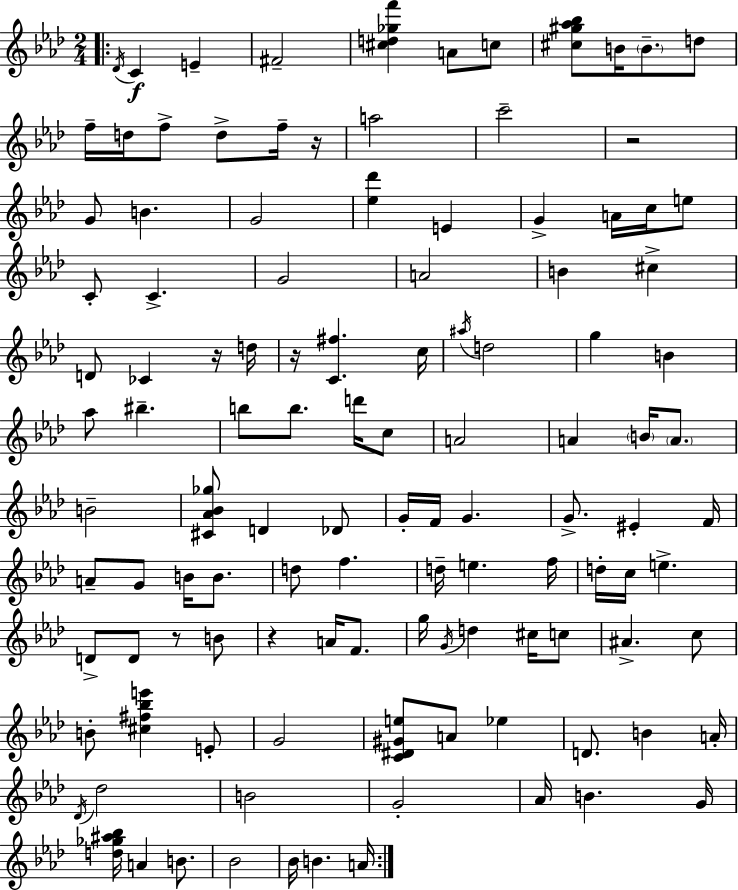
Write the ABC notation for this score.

X:1
T:
M:2/4
L:1/8
K:Fm
|: {/D/2} !f!C2 !tenuto!=E2 | !tenuto!^F4 | [^c=d_gf']2 =A =c | [^c^gab] =B/2 !tenuto!=B3/2 =d |
!tenuto!f/2 =d/2 !accent!f !accent!=d !tenuto!f/2 z/2 | =a4 | !tenuto!c'4 | z4 |
G =B3 | G4 | [ed']2 =E2 | !accent!G2 =A/2 c/2 =e |
.C !accent!C3 | G4 | =A4 | =B2 !accent!^c2 |
=D _C2 z/2 =d/2 | z/2 [C^f]3 c/2 | {/^a/2} =d4 | g2 =B2 |
a !tenuto!^b3 | =b =b3/2 =d'/2 c | =A4 | =A2 =B/2 =A3/2 |
!tenuto!=B4 | [^CAB_g] =D2 _D | .G/2 F/2 G3 | !accent!G3/2 .^E2 F/2 |
!tenuto!=A G =B/2 =B3/2 | =d f3 | !tenuto!=d/2 =e3 f/2 | .=d/2 c/2 !accent!=e3 |
!accent!=D =D z =B | z2 =A/2 F3/2 | g/2 {/G/2} =d2 ^c/2 =c | !accent!^A3 c |
.=B [^c^f_b=e']2 .=E | G4 | [C^D^G=e] =A _e2 | =D3/2 =B2 .=A/2 |
{/D/2} d4 | =B4 | .G4 | A/2 =B3 G/2 |
[=d_g^ab]/2 =A2 =B3/2 | B4 | B/2 =B3 =A/2 :|